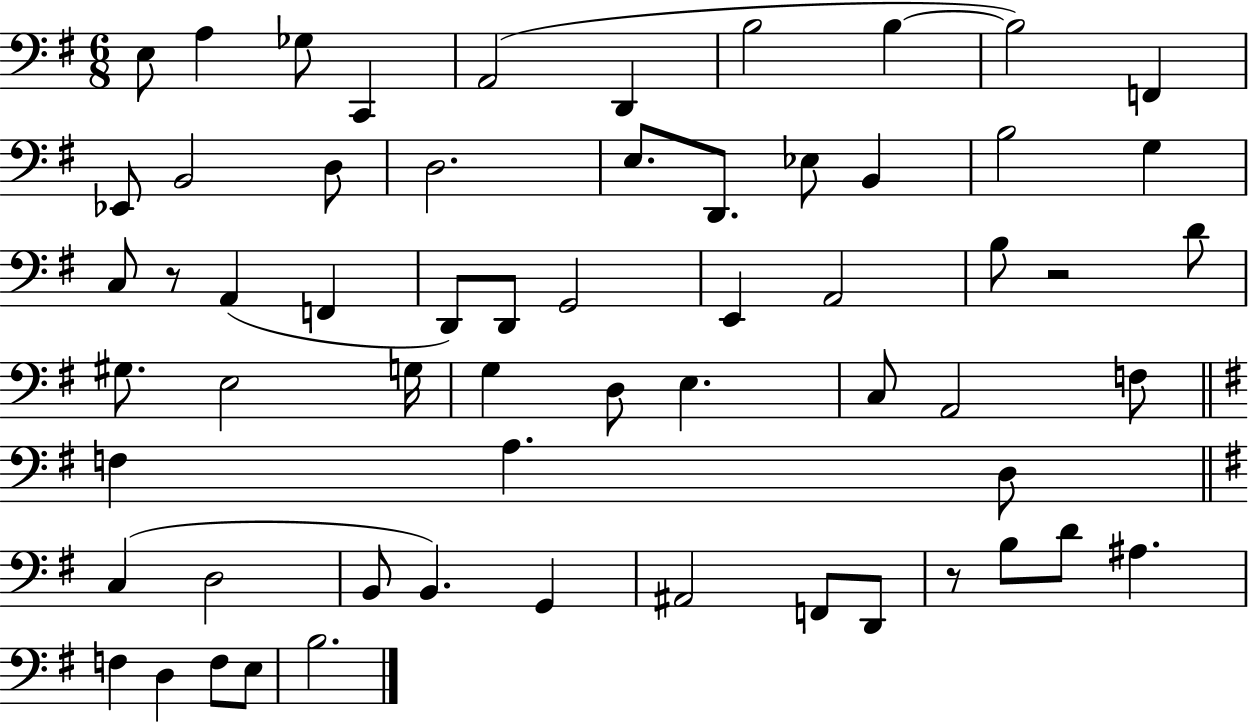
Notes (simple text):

E3/e A3/q Gb3/e C2/q A2/h D2/q B3/h B3/q B3/h F2/q Eb2/e B2/h D3/e D3/h. E3/e. D2/e. Eb3/e B2/q B3/h G3/q C3/e R/e A2/q F2/q D2/e D2/e G2/h E2/q A2/h B3/e R/h D4/e G#3/e. E3/h G3/s G3/q D3/e E3/q. C3/e A2/h F3/e F3/q A3/q. D3/e C3/q D3/h B2/e B2/q. G2/q A#2/h F2/e D2/e R/e B3/e D4/e A#3/q. F3/q D3/q F3/e E3/e B3/h.